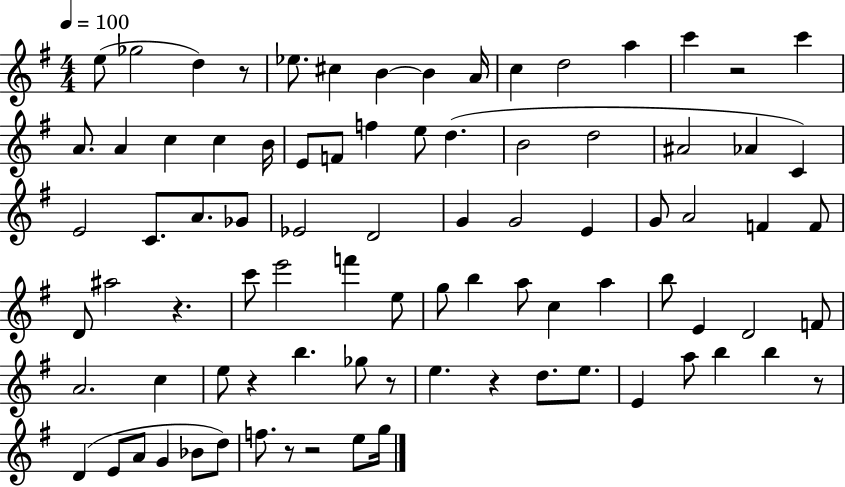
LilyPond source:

{
  \clef treble
  \numericTimeSignature
  \time 4/4
  \key g \major
  \tempo 4 = 100
  e''8( ges''2 d''4) r8 | ees''8. cis''4 b'4~ b'4 a'16 | c''4 d''2 a''4 | c'''4 r2 c'''4 | \break a'8. a'4 c''4 c''4 b'16 | e'8 f'8 f''4 e''8 d''4.( | b'2 d''2 | ais'2 aes'4 c'4) | \break e'2 c'8. a'8. ges'8 | ees'2 d'2 | g'4 g'2 e'4 | g'8 a'2 f'4 f'8 | \break d'8 ais''2 r4. | c'''8 e'''2 f'''4 e''8 | g''8 b''4 a''8 c''4 a''4 | b''8 e'4 d'2 f'8 | \break a'2. c''4 | e''8 r4 b''4. ges''8 r8 | e''4. r4 d''8. e''8. | e'4 a''8 b''4 b''4 r8 | \break d'4( e'8 a'8 g'4 bes'8 d''8) | f''8. r8 r2 e''8 g''16 | \bar "|."
}